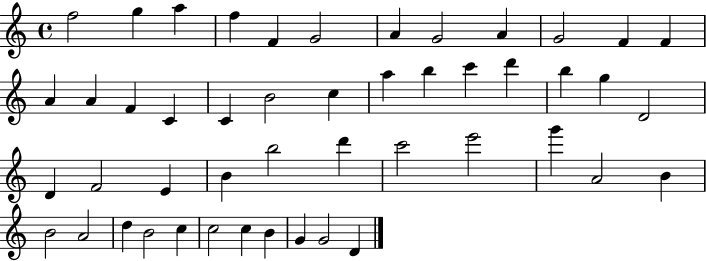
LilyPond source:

{
  \clef treble
  \time 4/4
  \defaultTimeSignature
  \key c \major
  f''2 g''4 a''4 | f''4 f'4 g'2 | a'4 g'2 a'4 | g'2 f'4 f'4 | \break a'4 a'4 f'4 c'4 | c'4 b'2 c''4 | a''4 b''4 c'''4 d'''4 | b''4 g''4 d'2 | \break d'4 f'2 e'4 | b'4 b''2 d'''4 | c'''2 e'''2 | g'''4 a'2 b'4 | \break b'2 a'2 | d''4 b'2 c''4 | c''2 c''4 b'4 | g'4 g'2 d'4 | \break \bar "|."
}